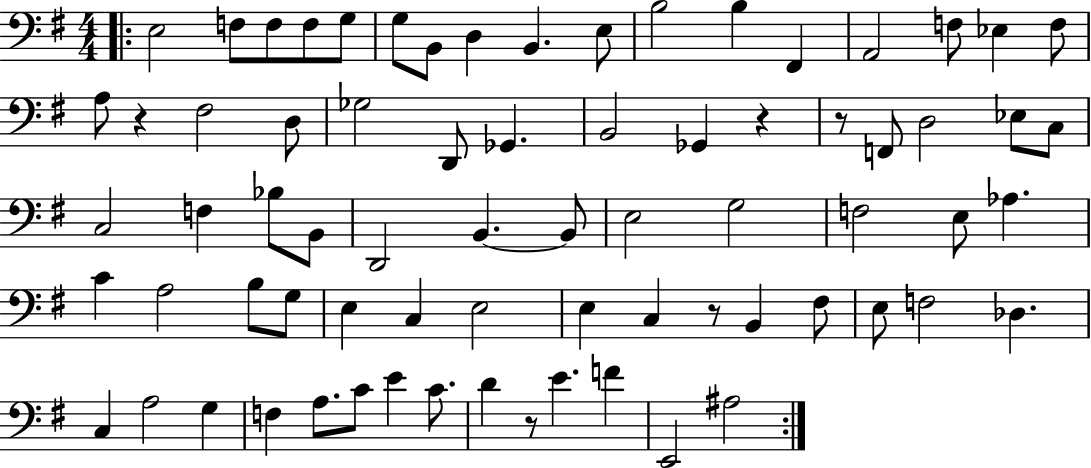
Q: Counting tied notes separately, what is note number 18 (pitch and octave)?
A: A3